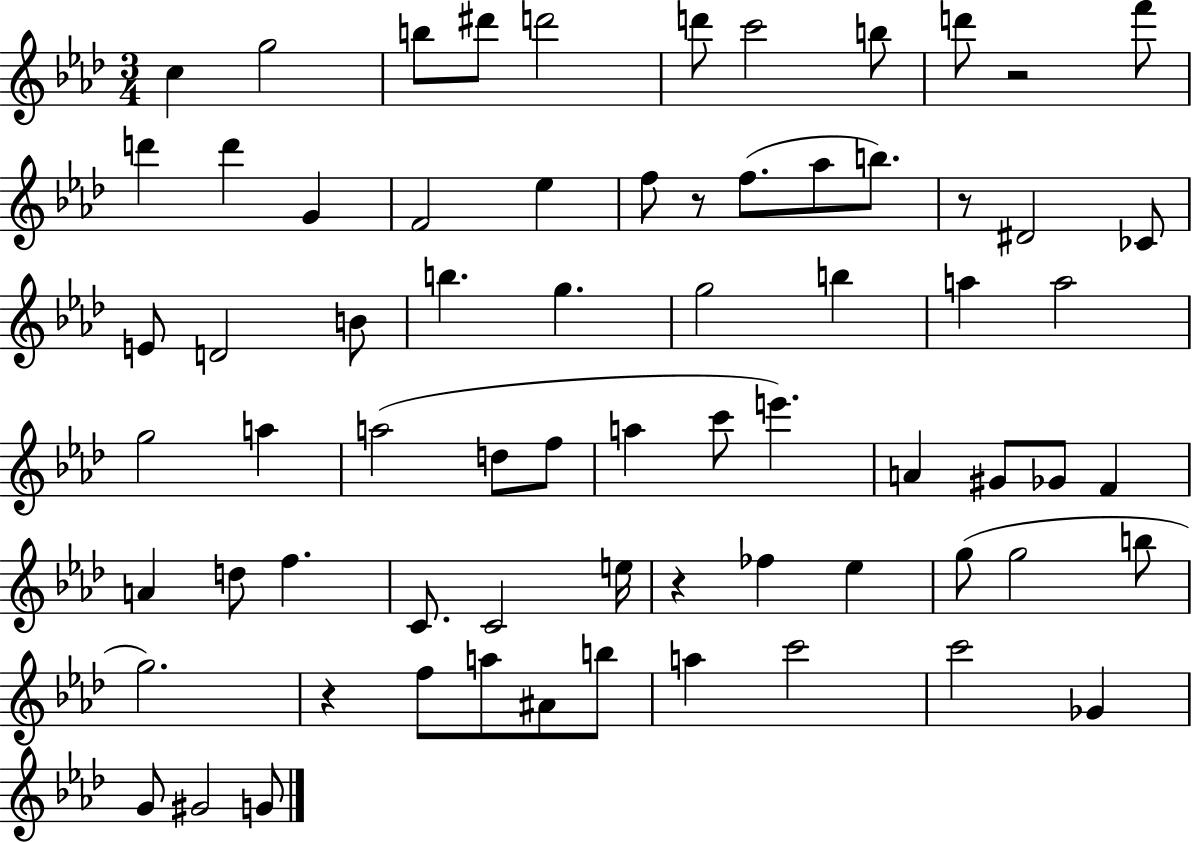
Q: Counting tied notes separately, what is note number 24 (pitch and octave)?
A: B4